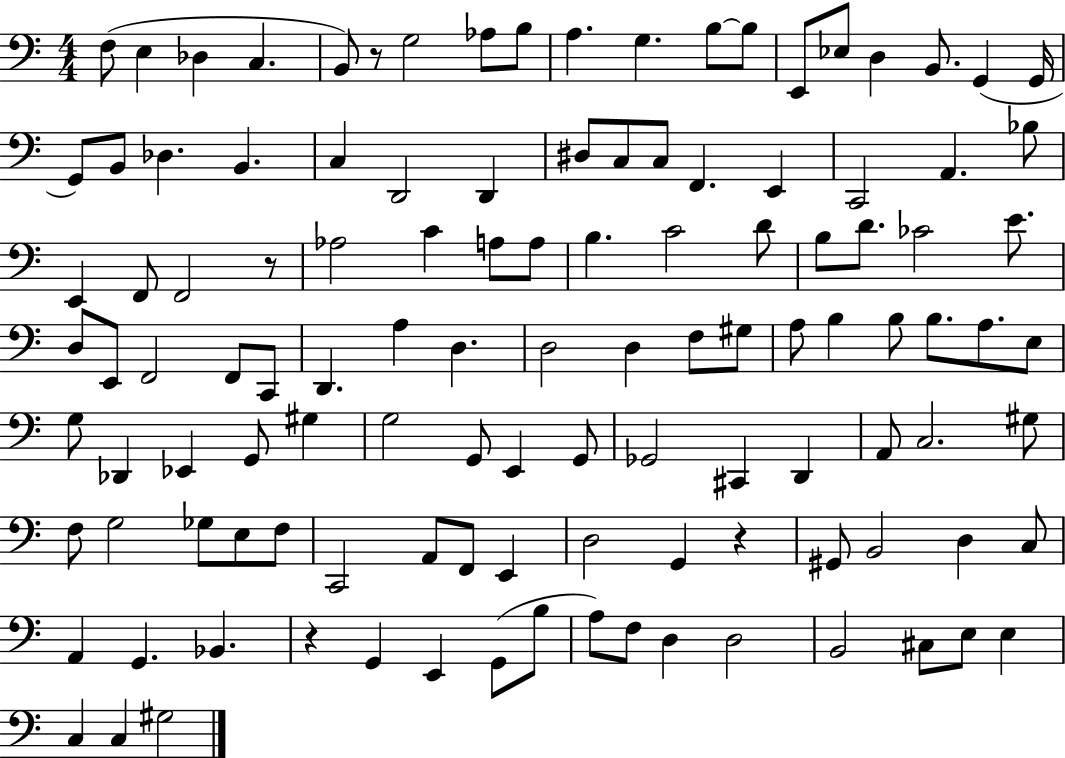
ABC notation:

X:1
T:
M:4/4
L:1/8
K:C clef=bass
(F, E,2 _D,2 C,3 | B,,) z G,4 _A, B, | A,3 G,3 B,- B, | E,, _E, D,2 B,,3/2 (G,,2 G,,/2 |
G,,) B,, _D,3 B,,3 | C,2 D,,4 D,,2 | ^D, C, C, F,,3 E,,2 | C,,4 A,,3 _B, |
E,,2 F,, F,,4 z | _A,4 C2 =A, =A, | B,3 C4 D | B, D3/2 _C4 E3/2 |
D, E,, F,,4 F,, C,, | D,,3 A,2 D,3 | D,4 D,2 F, ^G, | A, B,2 B, B,3/2 A,3/2 E, |
G, _D,,2 _E,,2 G,, ^G,2 | G,4 G,, E,,2 G,, | _G,,4 ^C,,2 D,,2 | A,, C,6 ^G, |
F, G,4 _G, E, F, | C,,4 A,, F,, E,,2 | D,4 G,,2 z2 | ^G,, B,,4 D,2 C, |
A,,2 G,,3 _B,,3 | z2 G,,2 E,,2 (G,, B, | A,) F, D,2 D,4 | B,,4 ^C, E, E,2 |
C,2 C,2 ^G,4 |]